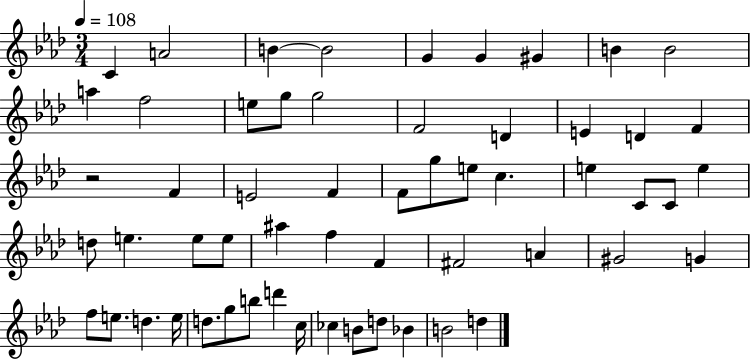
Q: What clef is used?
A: treble